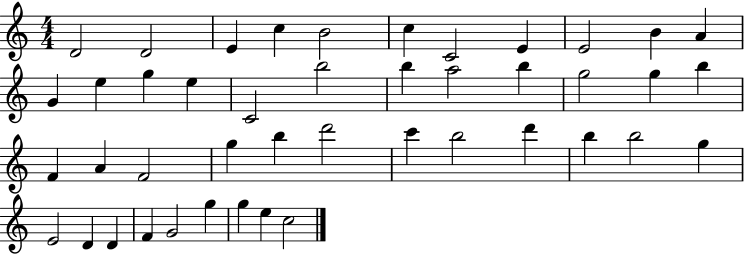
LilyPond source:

{
  \clef treble
  \numericTimeSignature
  \time 4/4
  \key c \major
  d'2 d'2 | e'4 c''4 b'2 | c''4 c'2 e'4 | e'2 b'4 a'4 | \break g'4 e''4 g''4 e''4 | c'2 b''2 | b''4 a''2 b''4 | g''2 g''4 b''4 | \break f'4 a'4 f'2 | g''4 b''4 d'''2 | c'''4 b''2 d'''4 | b''4 b''2 g''4 | \break e'2 d'4 d'4 | f'4 g'2 g''4 | g''4 e''4 c''2 | \bar "|."
}